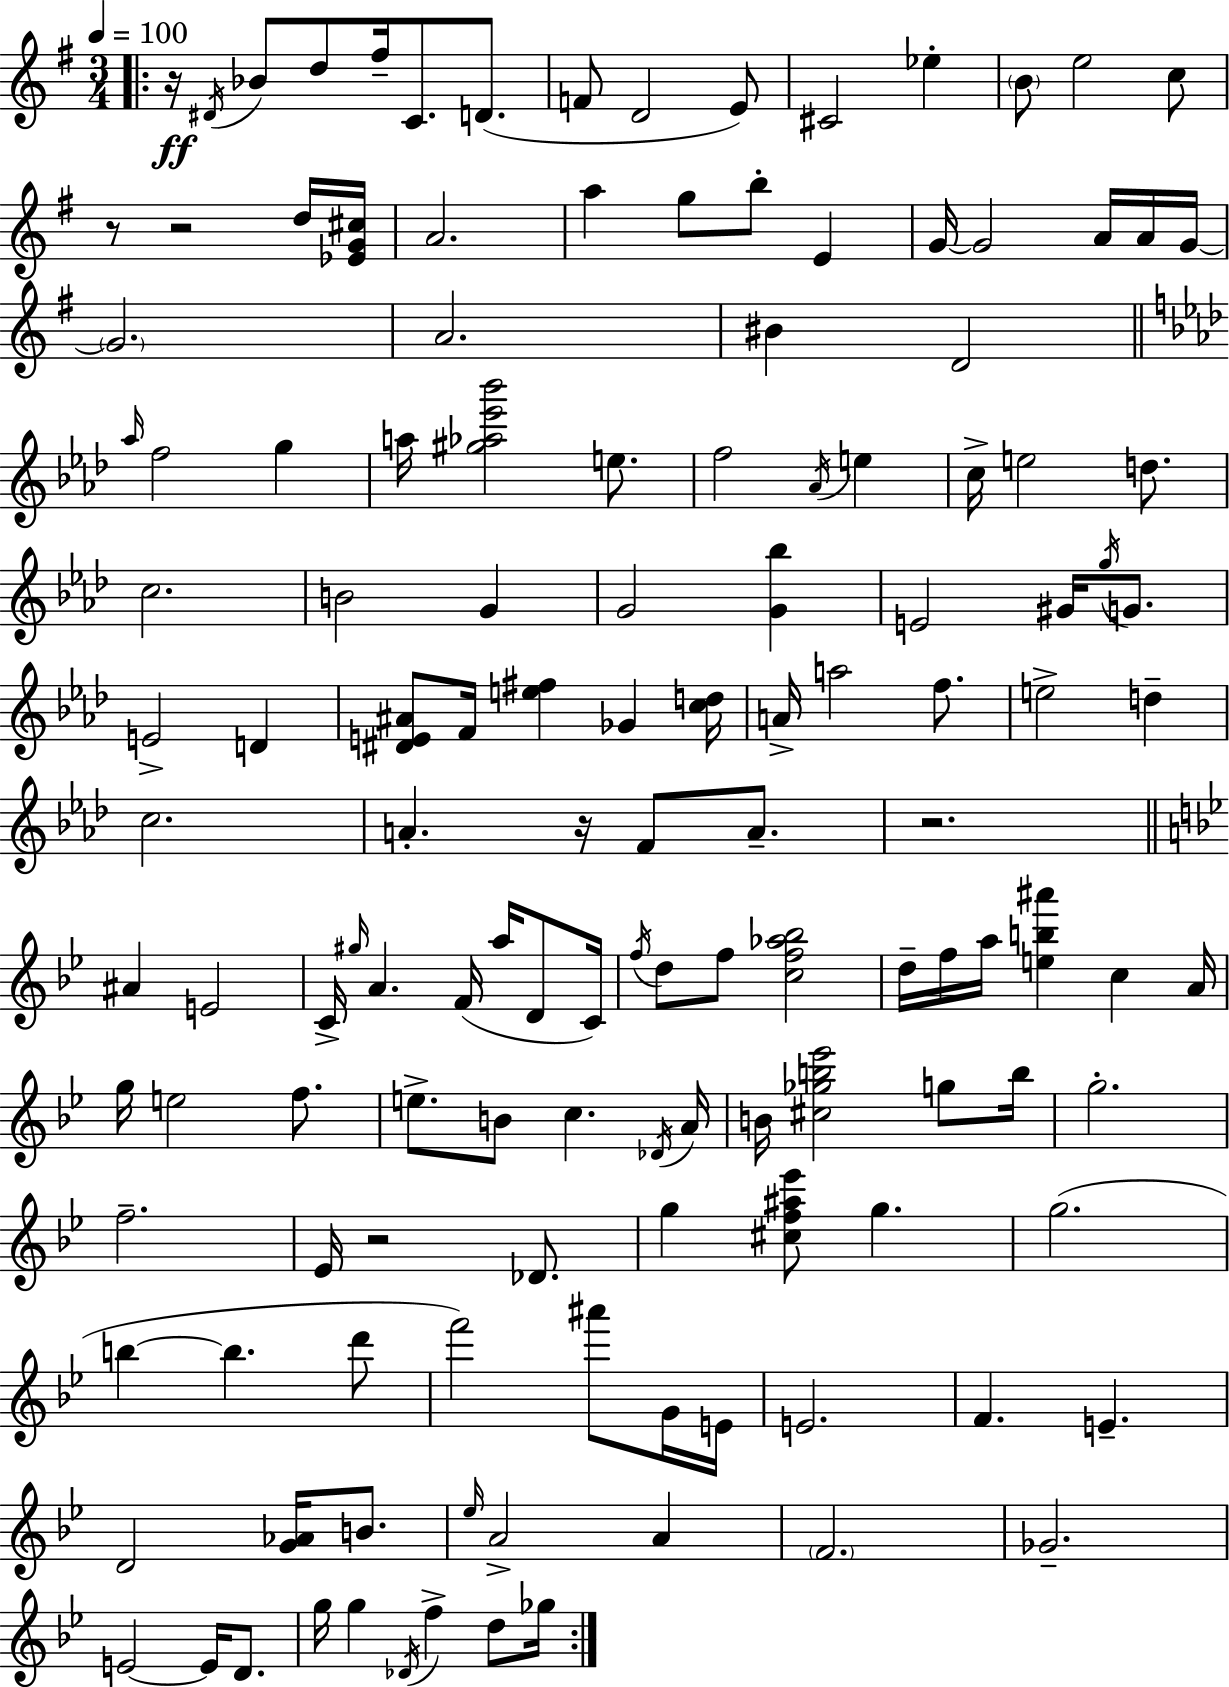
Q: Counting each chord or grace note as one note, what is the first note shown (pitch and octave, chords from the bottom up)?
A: D#4